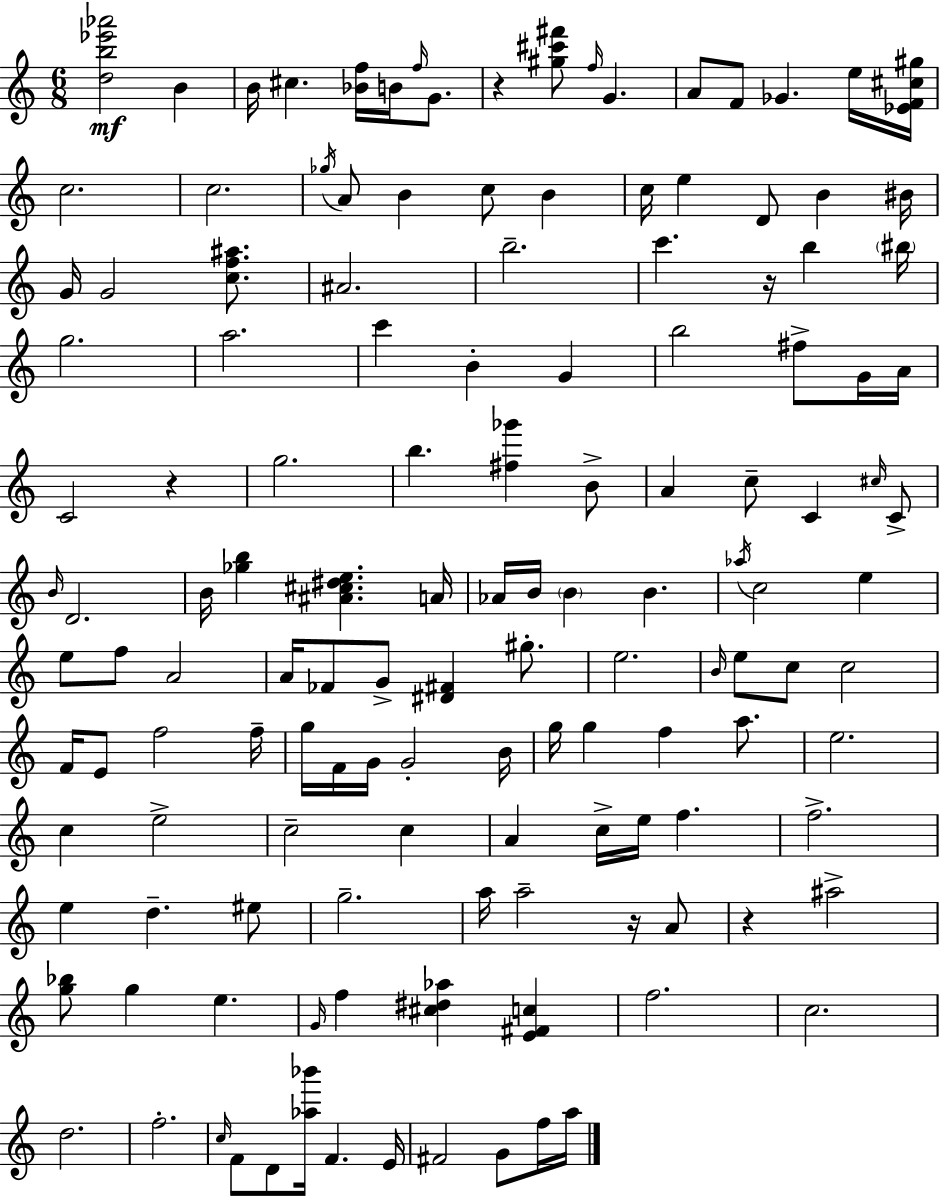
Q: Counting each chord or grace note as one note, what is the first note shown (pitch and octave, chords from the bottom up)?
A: [D5,B5,Eb6,Ab6]